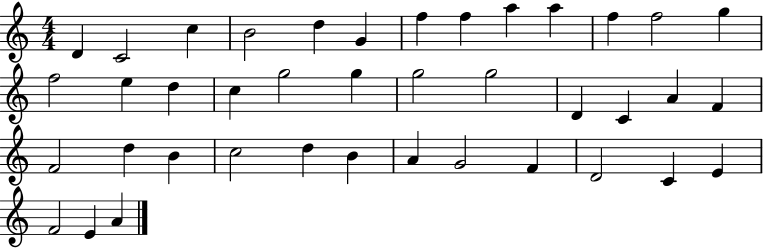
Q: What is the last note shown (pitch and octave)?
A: A4